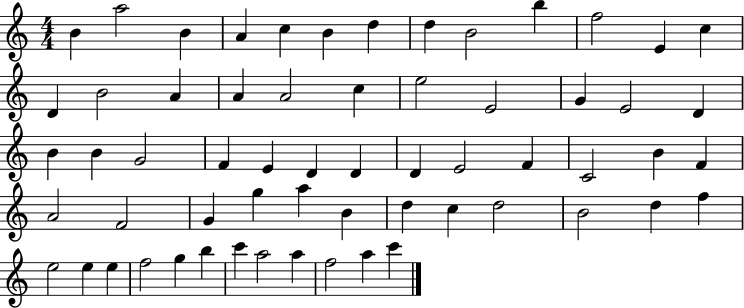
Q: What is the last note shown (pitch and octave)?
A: C6